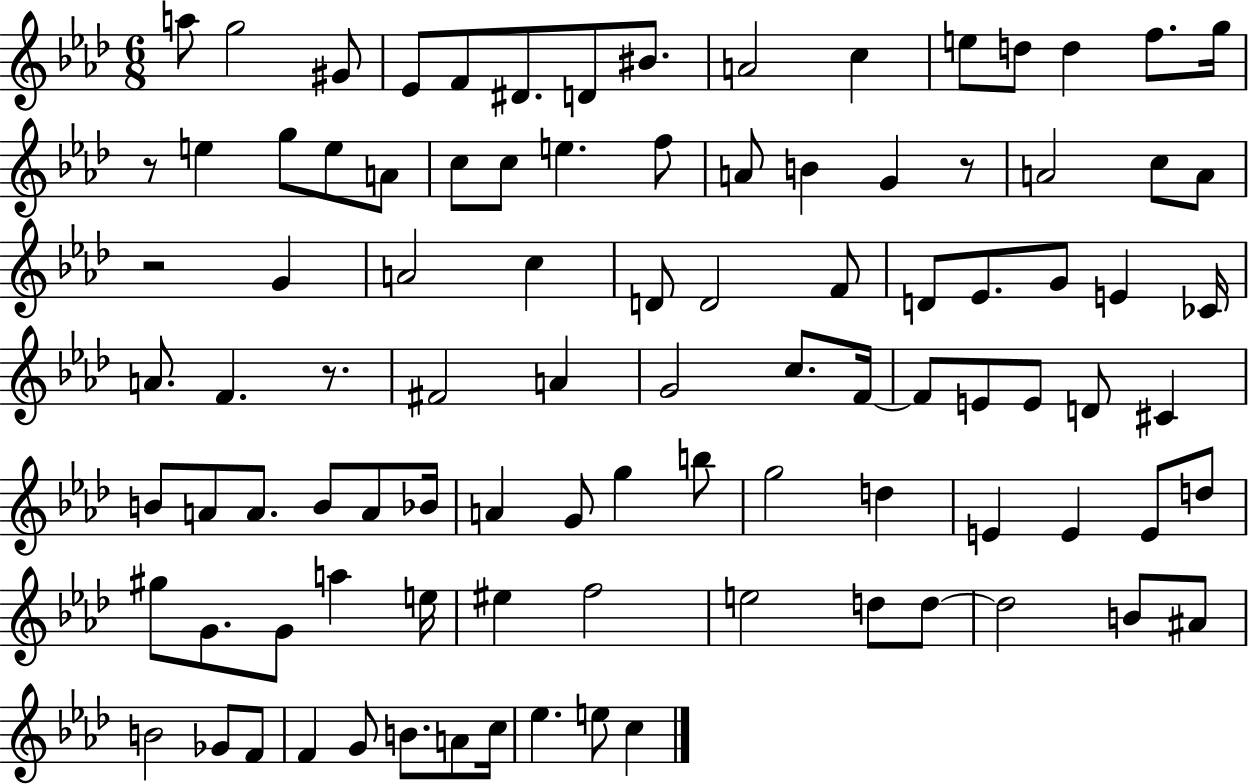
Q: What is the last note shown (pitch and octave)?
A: C5